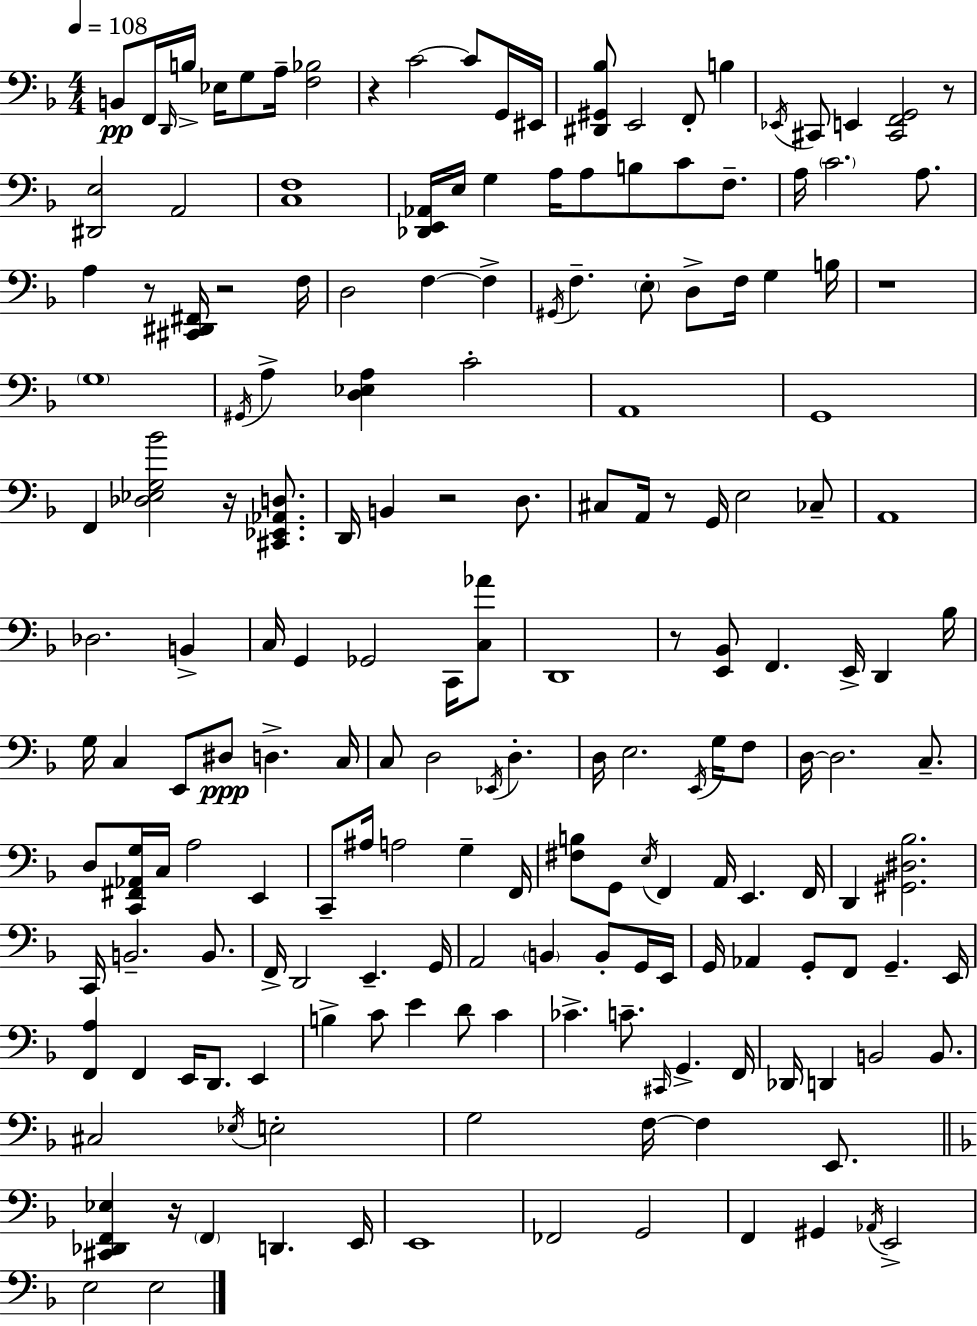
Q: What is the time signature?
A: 4/4